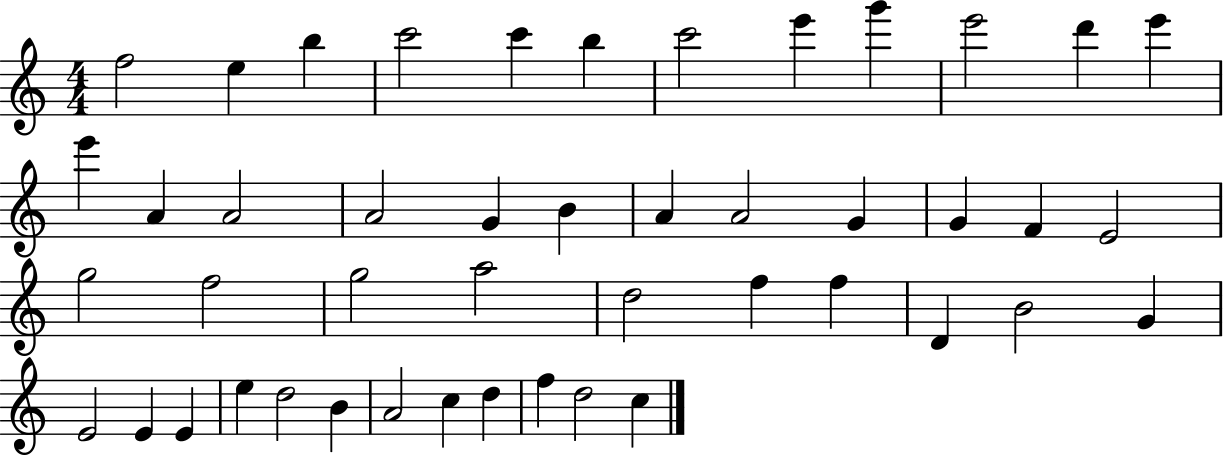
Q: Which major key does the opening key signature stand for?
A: C major